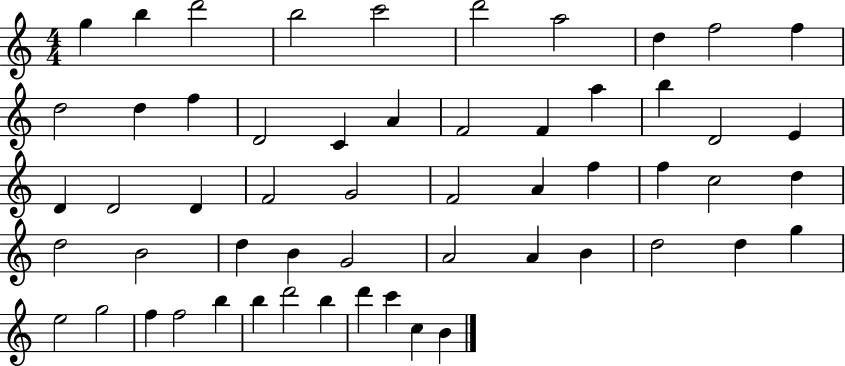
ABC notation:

X:1
T:
M:4/4
L:1/8
K:C
g2 b2 d'4 | b4 c'4 | d'4 a4 | d2 f4 f2 |
d4 d2 f2 | D4 C2 A2 | F4 F2 a2 | b2 D4 E2 |
D2 D4 D2 | F4 G4 | F4 A2 f2 | f2 c4 d2 |
d4 B4 | d2 B2 G4 | A4 A2 B2 | d4 d2 g2 |
e4 g4 | f2 f4 b2 | b2 d'4 b2 | d'2 c'2 c2 B2 |]